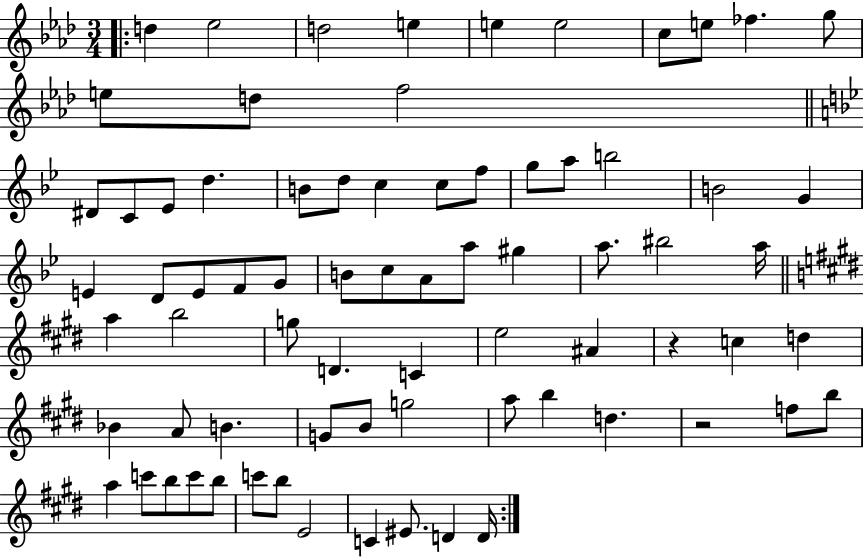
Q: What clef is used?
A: treble